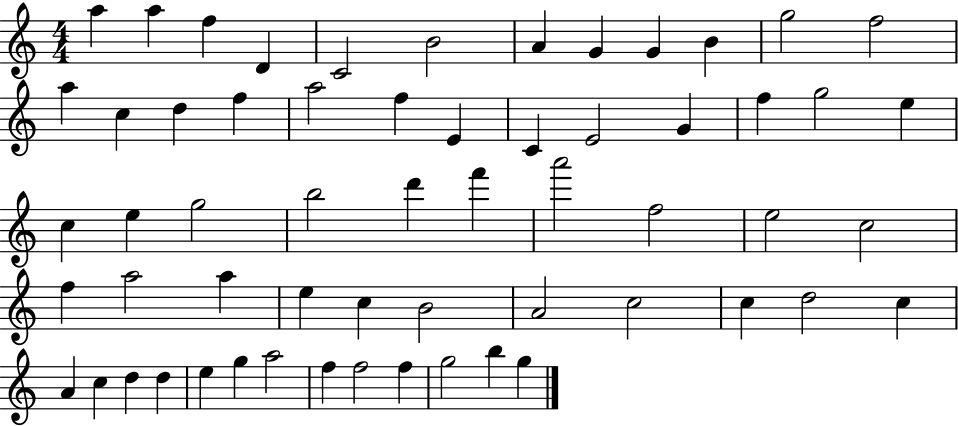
A5/q A5/q F5/q D4/q C4/h B4/h A4/q G4/q G4/q B4/q G5/h F5/h A5/q C5/q D5/q F5/q A5/h F5/q E4/q C4/q E4/h G4/q F5/q G5/h E5/q C5/q E5/q G5/h B5/h D6/q F6/q A6/h F5/h E5/h C5/h F5/q A5/h A5/q E5/q C5/q B4/h A4/h C5/h C5/q D5/h C5/q A4/q C5/q D5/q D5/q E5/q G5/q A5/h F5/q F5/h F5/q G5/h B5/q G5/q